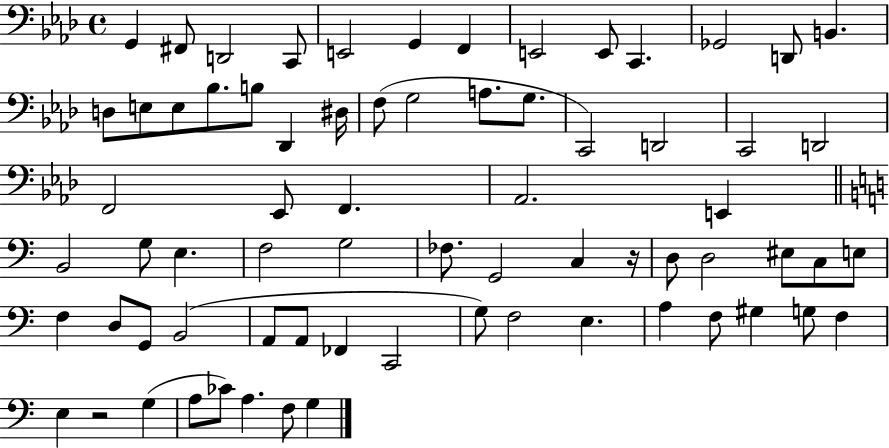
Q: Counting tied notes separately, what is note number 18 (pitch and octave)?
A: B3